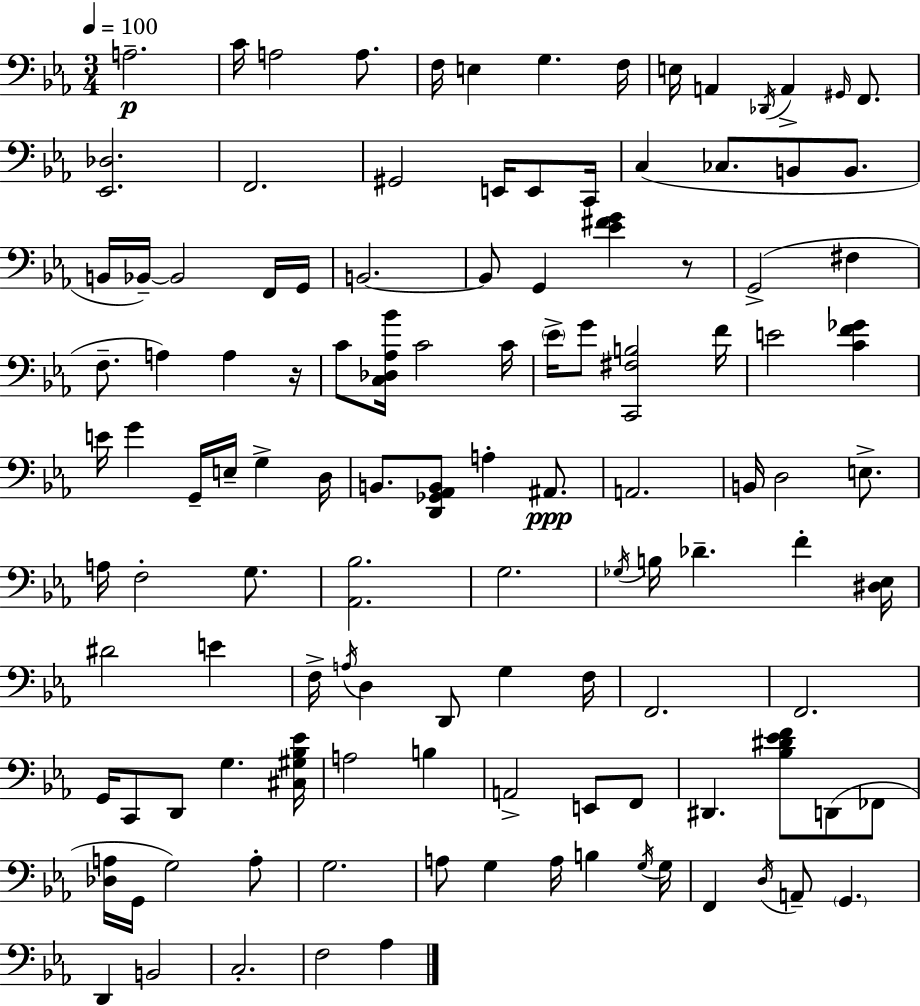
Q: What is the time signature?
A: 3/4